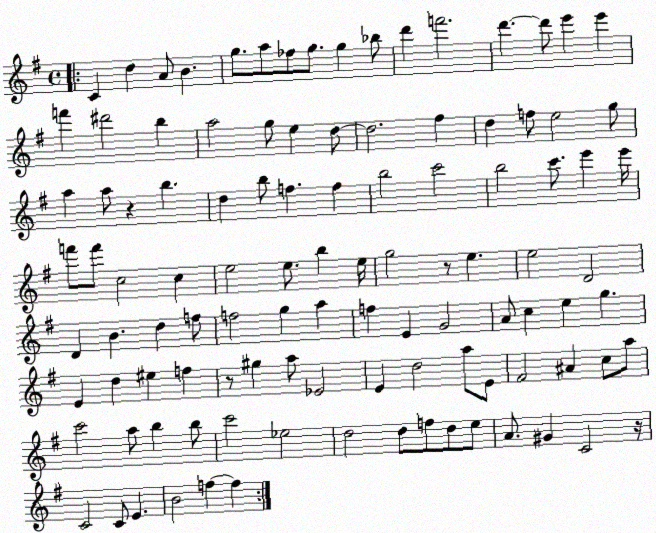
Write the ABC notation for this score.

X:1
T:
M:C
L:1/8
K:G
|: C2 d2 A B3 | g3/2 a _f g3/2 g2 _b | d'2 =f'6 | d'3- d' e'2 e'2 |
=f'2 ^d'4 b2 | a4 g e2 d- | d6 f2 | d2 =f e4 g |
a2 a z2 b3 | d2 b =f3 =f2 | b4 c'4 | b4 c'3/2 e'2 e'/2 |
=f' =f' c4 c2 | e4 e3/2 b2 e/2 | g4 z e3 | e4 D4 |
D2 B3 d2 =f | =f4 g2 a2 | =f2 E2 G4 | A c2 e2 g3 |
E2 d2 ^e2 =f2 | z ^g2 a _E4 | E2 d4 a E | F4 ^A2 c =a |
c'4 a b2 b | c'4 _e4 | d4 d =f d e | A3/2 ^G2 C4 z/2 |
C4 C E3 | B4 =f2- =f2 :|